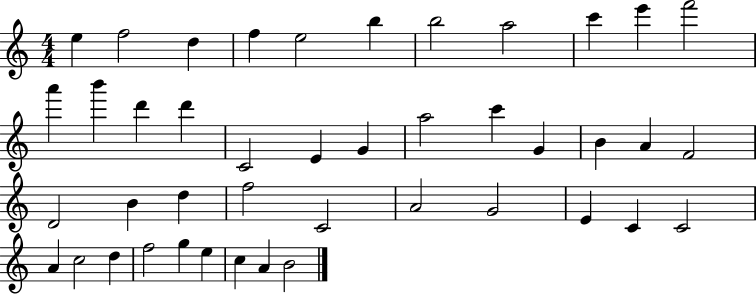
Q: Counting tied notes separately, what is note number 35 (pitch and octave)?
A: A4